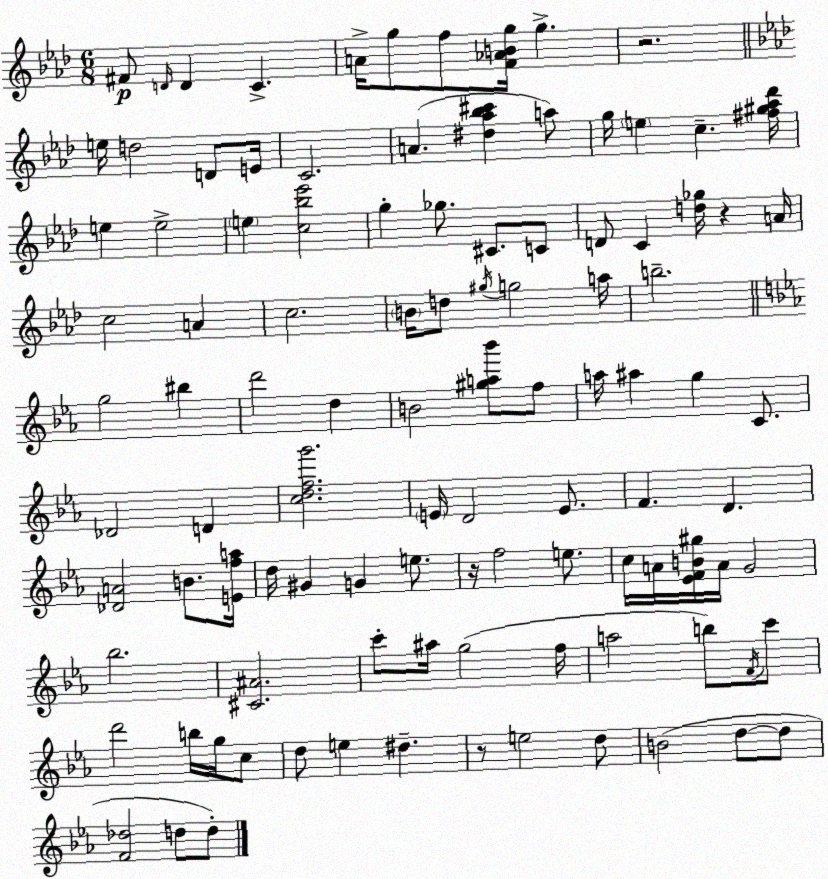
X:1
T:
M:6/8
L:1/8
K:Ab
!p!^F {=D/2} =D2 !accent!C3 | !accent!=A/2 g f [F_A=Bg]/2 !accent!g3 | z6 ||
K:Ab
=e/2 =d4 =D =E/2 | C6 | (=A3 [^d_ab^c']2 =a) | g/2 =e2 !tenuto!c3 [^f^gad']/2 |
=e2 !accent!=e4 | =e2 [cb_e']4 | .g2 _g3/2 ^C3/2 =C | =D C2 [=d_g]/2 z2 =A/2 |
c4 =A2 | c6 | =B/2 =d {/^g/2} =g4 =a/2 | !tenuto!=b6 ||
K:Cm
g4 ^b2 | d'4 d2 | =B4 [^g=a_b'] f | =a/2 ^a2 g2 C3/2 |
_D4 =D2 | [cdfg']6 | =E/2 D4 =E3/2 | F3 D3 |
[_D=A]4 =B3/2 [=Ef=a]/2 | d/2 ^G2 =G2 =e3/2 | z/2 f4 =e3/2 | c/2 =A/2 [EF=B^g]/2 =A/2 =G4 |
b6 | [^C^A]6 | .c' ^a/2 (g4 f/2 | =a4 =b) {/F/2} c' |
d'4 =b/2 g/2 c | d =e2 !tenuto!^d3 | z =e4 d | (=B4 d- d |
[F_d]4 =d .=d) |]